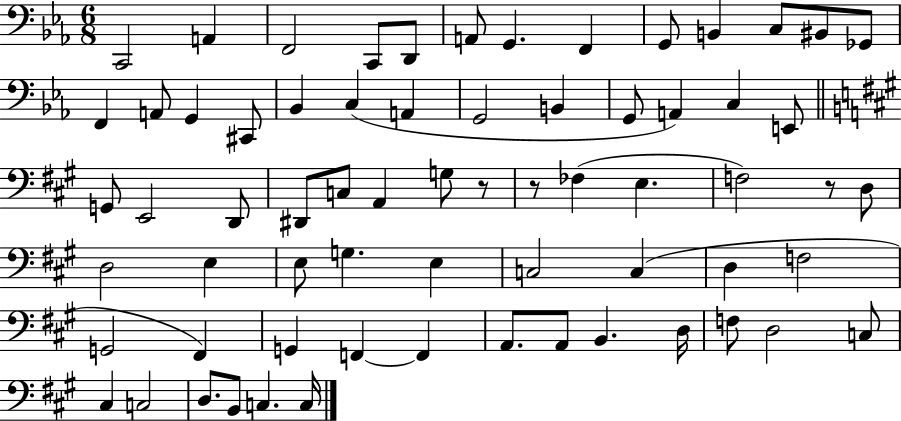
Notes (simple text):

C2/h A2/q F2/h C2/e D2/e A2/e G2/q. F2/q G2/e B2/q C3/e B#2/e Gb2/e F2/q A2/e G2/q C#2/e Bb2/q C3/q A2/q G2/h B2/q G2/e A2/q C3/q E2/e G2/e E2/h D2/e D#2/e C3/e A2/q G3/e R/e R/e Fb3/q E3/q. F3/h R/e D3/e D3/h E3/q E3/e G3/q. E3/q C3/h C3/q D3/q F3/h G2/h F#2/q G2/q F2/q F2/q A2/e. A2/e B2/q. D3/s F3/e D3/h C3/e C#3/q C3/h D3/e. B2/e C3/q. C3/s